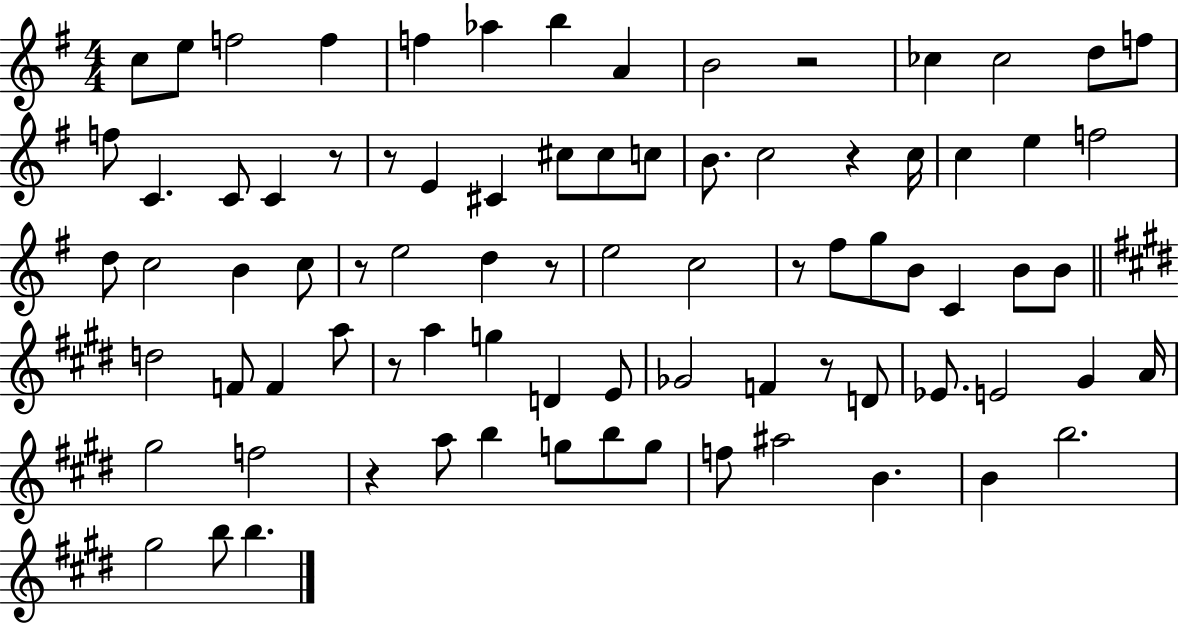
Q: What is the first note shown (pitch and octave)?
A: C5